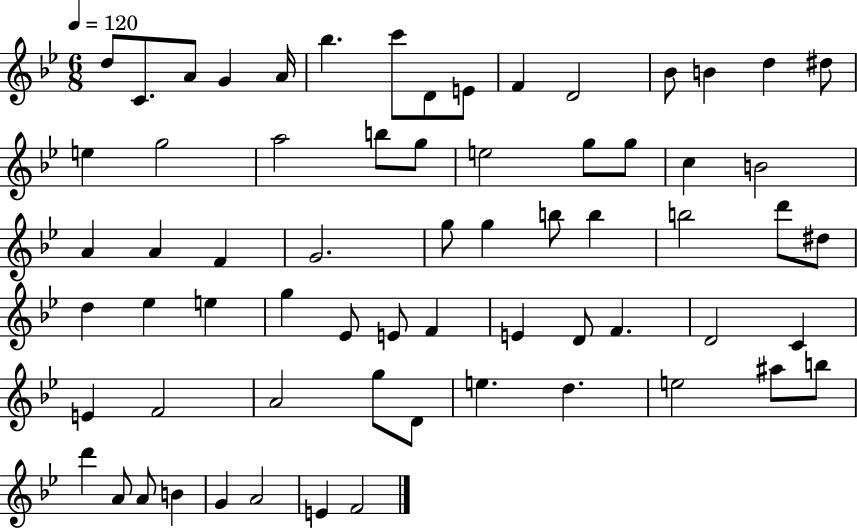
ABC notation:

X:1
T:
M:6/8
L:1/8
Q:1/4=120
K:Bb
d C3/2 A G2 A/2 | b3 c' D =E | F2 D4 | B =B2 d2 ^d |
=e2 g4 | a4 =b g | =e4 g g | c2 =B4 |
A2 A2 F2 | G6 | g g2 =b =b2 | =b4 d' ^d |
d2 e2 =e2 | g2 E =E F2 | =E2 D F3 | D4 C2 |
=E2 F4 | A4 g D | =e3 d3 | =e4 ^a =b |
d'2 A A =B2 | G2 A4 | =E2 F4 |]